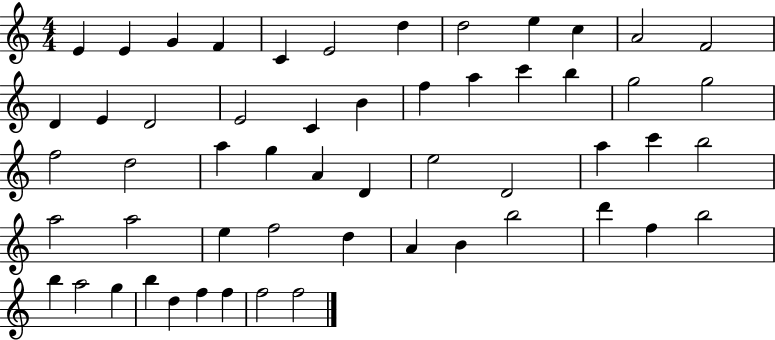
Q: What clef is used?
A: treble